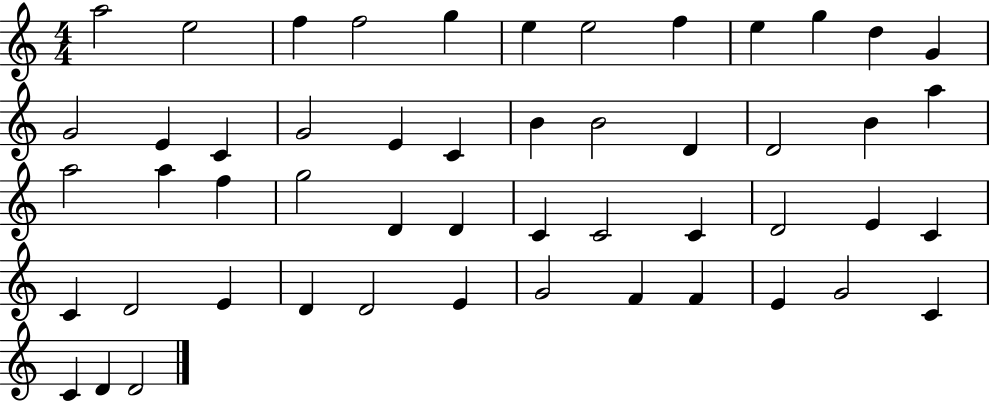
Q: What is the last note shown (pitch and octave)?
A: D4